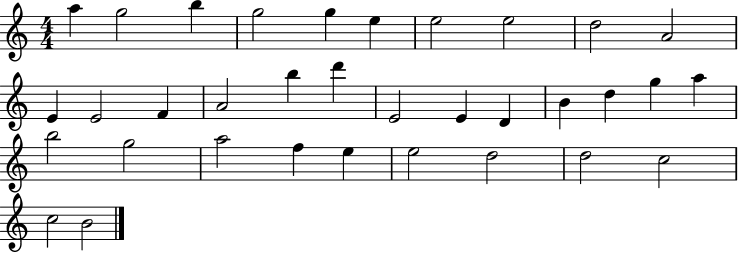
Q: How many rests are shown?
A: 0